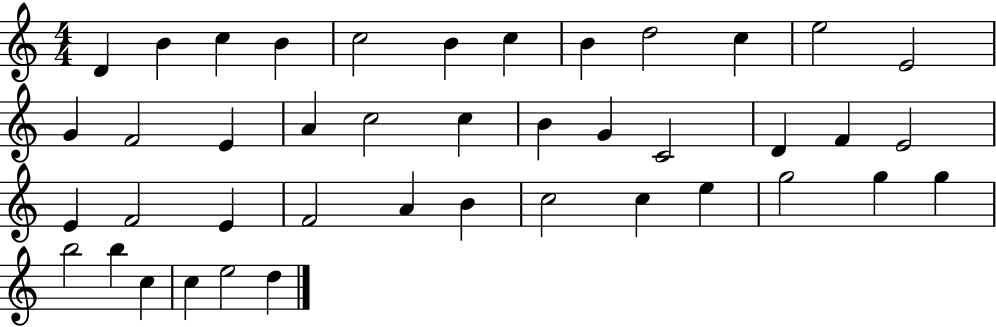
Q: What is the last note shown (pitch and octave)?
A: D5